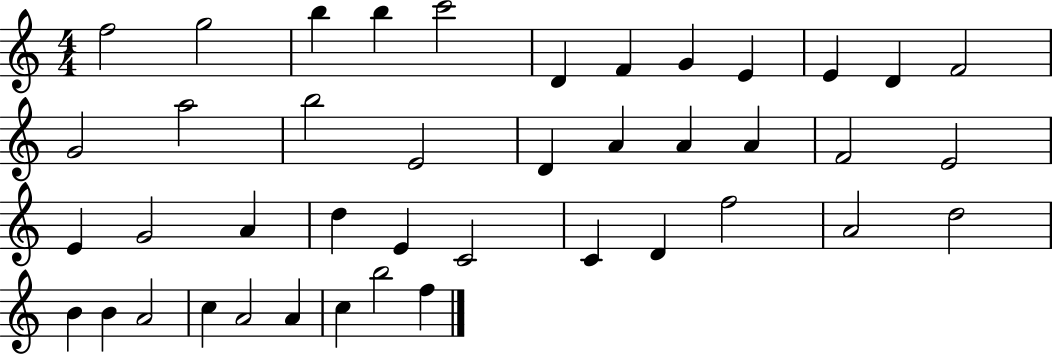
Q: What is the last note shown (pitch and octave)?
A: F5